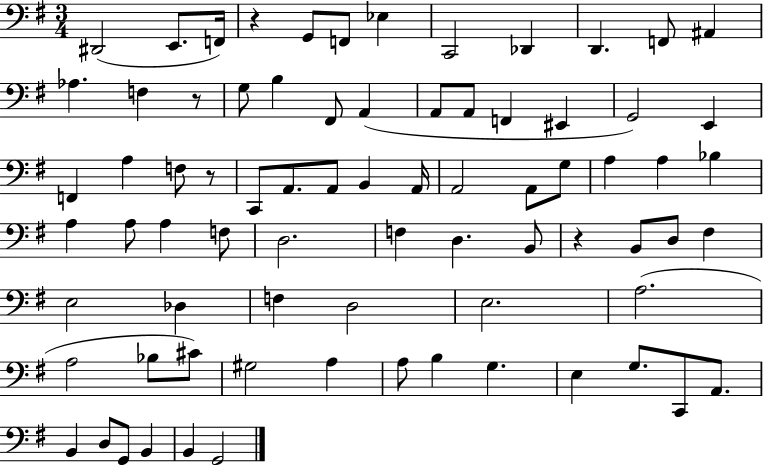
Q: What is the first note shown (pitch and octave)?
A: D#2